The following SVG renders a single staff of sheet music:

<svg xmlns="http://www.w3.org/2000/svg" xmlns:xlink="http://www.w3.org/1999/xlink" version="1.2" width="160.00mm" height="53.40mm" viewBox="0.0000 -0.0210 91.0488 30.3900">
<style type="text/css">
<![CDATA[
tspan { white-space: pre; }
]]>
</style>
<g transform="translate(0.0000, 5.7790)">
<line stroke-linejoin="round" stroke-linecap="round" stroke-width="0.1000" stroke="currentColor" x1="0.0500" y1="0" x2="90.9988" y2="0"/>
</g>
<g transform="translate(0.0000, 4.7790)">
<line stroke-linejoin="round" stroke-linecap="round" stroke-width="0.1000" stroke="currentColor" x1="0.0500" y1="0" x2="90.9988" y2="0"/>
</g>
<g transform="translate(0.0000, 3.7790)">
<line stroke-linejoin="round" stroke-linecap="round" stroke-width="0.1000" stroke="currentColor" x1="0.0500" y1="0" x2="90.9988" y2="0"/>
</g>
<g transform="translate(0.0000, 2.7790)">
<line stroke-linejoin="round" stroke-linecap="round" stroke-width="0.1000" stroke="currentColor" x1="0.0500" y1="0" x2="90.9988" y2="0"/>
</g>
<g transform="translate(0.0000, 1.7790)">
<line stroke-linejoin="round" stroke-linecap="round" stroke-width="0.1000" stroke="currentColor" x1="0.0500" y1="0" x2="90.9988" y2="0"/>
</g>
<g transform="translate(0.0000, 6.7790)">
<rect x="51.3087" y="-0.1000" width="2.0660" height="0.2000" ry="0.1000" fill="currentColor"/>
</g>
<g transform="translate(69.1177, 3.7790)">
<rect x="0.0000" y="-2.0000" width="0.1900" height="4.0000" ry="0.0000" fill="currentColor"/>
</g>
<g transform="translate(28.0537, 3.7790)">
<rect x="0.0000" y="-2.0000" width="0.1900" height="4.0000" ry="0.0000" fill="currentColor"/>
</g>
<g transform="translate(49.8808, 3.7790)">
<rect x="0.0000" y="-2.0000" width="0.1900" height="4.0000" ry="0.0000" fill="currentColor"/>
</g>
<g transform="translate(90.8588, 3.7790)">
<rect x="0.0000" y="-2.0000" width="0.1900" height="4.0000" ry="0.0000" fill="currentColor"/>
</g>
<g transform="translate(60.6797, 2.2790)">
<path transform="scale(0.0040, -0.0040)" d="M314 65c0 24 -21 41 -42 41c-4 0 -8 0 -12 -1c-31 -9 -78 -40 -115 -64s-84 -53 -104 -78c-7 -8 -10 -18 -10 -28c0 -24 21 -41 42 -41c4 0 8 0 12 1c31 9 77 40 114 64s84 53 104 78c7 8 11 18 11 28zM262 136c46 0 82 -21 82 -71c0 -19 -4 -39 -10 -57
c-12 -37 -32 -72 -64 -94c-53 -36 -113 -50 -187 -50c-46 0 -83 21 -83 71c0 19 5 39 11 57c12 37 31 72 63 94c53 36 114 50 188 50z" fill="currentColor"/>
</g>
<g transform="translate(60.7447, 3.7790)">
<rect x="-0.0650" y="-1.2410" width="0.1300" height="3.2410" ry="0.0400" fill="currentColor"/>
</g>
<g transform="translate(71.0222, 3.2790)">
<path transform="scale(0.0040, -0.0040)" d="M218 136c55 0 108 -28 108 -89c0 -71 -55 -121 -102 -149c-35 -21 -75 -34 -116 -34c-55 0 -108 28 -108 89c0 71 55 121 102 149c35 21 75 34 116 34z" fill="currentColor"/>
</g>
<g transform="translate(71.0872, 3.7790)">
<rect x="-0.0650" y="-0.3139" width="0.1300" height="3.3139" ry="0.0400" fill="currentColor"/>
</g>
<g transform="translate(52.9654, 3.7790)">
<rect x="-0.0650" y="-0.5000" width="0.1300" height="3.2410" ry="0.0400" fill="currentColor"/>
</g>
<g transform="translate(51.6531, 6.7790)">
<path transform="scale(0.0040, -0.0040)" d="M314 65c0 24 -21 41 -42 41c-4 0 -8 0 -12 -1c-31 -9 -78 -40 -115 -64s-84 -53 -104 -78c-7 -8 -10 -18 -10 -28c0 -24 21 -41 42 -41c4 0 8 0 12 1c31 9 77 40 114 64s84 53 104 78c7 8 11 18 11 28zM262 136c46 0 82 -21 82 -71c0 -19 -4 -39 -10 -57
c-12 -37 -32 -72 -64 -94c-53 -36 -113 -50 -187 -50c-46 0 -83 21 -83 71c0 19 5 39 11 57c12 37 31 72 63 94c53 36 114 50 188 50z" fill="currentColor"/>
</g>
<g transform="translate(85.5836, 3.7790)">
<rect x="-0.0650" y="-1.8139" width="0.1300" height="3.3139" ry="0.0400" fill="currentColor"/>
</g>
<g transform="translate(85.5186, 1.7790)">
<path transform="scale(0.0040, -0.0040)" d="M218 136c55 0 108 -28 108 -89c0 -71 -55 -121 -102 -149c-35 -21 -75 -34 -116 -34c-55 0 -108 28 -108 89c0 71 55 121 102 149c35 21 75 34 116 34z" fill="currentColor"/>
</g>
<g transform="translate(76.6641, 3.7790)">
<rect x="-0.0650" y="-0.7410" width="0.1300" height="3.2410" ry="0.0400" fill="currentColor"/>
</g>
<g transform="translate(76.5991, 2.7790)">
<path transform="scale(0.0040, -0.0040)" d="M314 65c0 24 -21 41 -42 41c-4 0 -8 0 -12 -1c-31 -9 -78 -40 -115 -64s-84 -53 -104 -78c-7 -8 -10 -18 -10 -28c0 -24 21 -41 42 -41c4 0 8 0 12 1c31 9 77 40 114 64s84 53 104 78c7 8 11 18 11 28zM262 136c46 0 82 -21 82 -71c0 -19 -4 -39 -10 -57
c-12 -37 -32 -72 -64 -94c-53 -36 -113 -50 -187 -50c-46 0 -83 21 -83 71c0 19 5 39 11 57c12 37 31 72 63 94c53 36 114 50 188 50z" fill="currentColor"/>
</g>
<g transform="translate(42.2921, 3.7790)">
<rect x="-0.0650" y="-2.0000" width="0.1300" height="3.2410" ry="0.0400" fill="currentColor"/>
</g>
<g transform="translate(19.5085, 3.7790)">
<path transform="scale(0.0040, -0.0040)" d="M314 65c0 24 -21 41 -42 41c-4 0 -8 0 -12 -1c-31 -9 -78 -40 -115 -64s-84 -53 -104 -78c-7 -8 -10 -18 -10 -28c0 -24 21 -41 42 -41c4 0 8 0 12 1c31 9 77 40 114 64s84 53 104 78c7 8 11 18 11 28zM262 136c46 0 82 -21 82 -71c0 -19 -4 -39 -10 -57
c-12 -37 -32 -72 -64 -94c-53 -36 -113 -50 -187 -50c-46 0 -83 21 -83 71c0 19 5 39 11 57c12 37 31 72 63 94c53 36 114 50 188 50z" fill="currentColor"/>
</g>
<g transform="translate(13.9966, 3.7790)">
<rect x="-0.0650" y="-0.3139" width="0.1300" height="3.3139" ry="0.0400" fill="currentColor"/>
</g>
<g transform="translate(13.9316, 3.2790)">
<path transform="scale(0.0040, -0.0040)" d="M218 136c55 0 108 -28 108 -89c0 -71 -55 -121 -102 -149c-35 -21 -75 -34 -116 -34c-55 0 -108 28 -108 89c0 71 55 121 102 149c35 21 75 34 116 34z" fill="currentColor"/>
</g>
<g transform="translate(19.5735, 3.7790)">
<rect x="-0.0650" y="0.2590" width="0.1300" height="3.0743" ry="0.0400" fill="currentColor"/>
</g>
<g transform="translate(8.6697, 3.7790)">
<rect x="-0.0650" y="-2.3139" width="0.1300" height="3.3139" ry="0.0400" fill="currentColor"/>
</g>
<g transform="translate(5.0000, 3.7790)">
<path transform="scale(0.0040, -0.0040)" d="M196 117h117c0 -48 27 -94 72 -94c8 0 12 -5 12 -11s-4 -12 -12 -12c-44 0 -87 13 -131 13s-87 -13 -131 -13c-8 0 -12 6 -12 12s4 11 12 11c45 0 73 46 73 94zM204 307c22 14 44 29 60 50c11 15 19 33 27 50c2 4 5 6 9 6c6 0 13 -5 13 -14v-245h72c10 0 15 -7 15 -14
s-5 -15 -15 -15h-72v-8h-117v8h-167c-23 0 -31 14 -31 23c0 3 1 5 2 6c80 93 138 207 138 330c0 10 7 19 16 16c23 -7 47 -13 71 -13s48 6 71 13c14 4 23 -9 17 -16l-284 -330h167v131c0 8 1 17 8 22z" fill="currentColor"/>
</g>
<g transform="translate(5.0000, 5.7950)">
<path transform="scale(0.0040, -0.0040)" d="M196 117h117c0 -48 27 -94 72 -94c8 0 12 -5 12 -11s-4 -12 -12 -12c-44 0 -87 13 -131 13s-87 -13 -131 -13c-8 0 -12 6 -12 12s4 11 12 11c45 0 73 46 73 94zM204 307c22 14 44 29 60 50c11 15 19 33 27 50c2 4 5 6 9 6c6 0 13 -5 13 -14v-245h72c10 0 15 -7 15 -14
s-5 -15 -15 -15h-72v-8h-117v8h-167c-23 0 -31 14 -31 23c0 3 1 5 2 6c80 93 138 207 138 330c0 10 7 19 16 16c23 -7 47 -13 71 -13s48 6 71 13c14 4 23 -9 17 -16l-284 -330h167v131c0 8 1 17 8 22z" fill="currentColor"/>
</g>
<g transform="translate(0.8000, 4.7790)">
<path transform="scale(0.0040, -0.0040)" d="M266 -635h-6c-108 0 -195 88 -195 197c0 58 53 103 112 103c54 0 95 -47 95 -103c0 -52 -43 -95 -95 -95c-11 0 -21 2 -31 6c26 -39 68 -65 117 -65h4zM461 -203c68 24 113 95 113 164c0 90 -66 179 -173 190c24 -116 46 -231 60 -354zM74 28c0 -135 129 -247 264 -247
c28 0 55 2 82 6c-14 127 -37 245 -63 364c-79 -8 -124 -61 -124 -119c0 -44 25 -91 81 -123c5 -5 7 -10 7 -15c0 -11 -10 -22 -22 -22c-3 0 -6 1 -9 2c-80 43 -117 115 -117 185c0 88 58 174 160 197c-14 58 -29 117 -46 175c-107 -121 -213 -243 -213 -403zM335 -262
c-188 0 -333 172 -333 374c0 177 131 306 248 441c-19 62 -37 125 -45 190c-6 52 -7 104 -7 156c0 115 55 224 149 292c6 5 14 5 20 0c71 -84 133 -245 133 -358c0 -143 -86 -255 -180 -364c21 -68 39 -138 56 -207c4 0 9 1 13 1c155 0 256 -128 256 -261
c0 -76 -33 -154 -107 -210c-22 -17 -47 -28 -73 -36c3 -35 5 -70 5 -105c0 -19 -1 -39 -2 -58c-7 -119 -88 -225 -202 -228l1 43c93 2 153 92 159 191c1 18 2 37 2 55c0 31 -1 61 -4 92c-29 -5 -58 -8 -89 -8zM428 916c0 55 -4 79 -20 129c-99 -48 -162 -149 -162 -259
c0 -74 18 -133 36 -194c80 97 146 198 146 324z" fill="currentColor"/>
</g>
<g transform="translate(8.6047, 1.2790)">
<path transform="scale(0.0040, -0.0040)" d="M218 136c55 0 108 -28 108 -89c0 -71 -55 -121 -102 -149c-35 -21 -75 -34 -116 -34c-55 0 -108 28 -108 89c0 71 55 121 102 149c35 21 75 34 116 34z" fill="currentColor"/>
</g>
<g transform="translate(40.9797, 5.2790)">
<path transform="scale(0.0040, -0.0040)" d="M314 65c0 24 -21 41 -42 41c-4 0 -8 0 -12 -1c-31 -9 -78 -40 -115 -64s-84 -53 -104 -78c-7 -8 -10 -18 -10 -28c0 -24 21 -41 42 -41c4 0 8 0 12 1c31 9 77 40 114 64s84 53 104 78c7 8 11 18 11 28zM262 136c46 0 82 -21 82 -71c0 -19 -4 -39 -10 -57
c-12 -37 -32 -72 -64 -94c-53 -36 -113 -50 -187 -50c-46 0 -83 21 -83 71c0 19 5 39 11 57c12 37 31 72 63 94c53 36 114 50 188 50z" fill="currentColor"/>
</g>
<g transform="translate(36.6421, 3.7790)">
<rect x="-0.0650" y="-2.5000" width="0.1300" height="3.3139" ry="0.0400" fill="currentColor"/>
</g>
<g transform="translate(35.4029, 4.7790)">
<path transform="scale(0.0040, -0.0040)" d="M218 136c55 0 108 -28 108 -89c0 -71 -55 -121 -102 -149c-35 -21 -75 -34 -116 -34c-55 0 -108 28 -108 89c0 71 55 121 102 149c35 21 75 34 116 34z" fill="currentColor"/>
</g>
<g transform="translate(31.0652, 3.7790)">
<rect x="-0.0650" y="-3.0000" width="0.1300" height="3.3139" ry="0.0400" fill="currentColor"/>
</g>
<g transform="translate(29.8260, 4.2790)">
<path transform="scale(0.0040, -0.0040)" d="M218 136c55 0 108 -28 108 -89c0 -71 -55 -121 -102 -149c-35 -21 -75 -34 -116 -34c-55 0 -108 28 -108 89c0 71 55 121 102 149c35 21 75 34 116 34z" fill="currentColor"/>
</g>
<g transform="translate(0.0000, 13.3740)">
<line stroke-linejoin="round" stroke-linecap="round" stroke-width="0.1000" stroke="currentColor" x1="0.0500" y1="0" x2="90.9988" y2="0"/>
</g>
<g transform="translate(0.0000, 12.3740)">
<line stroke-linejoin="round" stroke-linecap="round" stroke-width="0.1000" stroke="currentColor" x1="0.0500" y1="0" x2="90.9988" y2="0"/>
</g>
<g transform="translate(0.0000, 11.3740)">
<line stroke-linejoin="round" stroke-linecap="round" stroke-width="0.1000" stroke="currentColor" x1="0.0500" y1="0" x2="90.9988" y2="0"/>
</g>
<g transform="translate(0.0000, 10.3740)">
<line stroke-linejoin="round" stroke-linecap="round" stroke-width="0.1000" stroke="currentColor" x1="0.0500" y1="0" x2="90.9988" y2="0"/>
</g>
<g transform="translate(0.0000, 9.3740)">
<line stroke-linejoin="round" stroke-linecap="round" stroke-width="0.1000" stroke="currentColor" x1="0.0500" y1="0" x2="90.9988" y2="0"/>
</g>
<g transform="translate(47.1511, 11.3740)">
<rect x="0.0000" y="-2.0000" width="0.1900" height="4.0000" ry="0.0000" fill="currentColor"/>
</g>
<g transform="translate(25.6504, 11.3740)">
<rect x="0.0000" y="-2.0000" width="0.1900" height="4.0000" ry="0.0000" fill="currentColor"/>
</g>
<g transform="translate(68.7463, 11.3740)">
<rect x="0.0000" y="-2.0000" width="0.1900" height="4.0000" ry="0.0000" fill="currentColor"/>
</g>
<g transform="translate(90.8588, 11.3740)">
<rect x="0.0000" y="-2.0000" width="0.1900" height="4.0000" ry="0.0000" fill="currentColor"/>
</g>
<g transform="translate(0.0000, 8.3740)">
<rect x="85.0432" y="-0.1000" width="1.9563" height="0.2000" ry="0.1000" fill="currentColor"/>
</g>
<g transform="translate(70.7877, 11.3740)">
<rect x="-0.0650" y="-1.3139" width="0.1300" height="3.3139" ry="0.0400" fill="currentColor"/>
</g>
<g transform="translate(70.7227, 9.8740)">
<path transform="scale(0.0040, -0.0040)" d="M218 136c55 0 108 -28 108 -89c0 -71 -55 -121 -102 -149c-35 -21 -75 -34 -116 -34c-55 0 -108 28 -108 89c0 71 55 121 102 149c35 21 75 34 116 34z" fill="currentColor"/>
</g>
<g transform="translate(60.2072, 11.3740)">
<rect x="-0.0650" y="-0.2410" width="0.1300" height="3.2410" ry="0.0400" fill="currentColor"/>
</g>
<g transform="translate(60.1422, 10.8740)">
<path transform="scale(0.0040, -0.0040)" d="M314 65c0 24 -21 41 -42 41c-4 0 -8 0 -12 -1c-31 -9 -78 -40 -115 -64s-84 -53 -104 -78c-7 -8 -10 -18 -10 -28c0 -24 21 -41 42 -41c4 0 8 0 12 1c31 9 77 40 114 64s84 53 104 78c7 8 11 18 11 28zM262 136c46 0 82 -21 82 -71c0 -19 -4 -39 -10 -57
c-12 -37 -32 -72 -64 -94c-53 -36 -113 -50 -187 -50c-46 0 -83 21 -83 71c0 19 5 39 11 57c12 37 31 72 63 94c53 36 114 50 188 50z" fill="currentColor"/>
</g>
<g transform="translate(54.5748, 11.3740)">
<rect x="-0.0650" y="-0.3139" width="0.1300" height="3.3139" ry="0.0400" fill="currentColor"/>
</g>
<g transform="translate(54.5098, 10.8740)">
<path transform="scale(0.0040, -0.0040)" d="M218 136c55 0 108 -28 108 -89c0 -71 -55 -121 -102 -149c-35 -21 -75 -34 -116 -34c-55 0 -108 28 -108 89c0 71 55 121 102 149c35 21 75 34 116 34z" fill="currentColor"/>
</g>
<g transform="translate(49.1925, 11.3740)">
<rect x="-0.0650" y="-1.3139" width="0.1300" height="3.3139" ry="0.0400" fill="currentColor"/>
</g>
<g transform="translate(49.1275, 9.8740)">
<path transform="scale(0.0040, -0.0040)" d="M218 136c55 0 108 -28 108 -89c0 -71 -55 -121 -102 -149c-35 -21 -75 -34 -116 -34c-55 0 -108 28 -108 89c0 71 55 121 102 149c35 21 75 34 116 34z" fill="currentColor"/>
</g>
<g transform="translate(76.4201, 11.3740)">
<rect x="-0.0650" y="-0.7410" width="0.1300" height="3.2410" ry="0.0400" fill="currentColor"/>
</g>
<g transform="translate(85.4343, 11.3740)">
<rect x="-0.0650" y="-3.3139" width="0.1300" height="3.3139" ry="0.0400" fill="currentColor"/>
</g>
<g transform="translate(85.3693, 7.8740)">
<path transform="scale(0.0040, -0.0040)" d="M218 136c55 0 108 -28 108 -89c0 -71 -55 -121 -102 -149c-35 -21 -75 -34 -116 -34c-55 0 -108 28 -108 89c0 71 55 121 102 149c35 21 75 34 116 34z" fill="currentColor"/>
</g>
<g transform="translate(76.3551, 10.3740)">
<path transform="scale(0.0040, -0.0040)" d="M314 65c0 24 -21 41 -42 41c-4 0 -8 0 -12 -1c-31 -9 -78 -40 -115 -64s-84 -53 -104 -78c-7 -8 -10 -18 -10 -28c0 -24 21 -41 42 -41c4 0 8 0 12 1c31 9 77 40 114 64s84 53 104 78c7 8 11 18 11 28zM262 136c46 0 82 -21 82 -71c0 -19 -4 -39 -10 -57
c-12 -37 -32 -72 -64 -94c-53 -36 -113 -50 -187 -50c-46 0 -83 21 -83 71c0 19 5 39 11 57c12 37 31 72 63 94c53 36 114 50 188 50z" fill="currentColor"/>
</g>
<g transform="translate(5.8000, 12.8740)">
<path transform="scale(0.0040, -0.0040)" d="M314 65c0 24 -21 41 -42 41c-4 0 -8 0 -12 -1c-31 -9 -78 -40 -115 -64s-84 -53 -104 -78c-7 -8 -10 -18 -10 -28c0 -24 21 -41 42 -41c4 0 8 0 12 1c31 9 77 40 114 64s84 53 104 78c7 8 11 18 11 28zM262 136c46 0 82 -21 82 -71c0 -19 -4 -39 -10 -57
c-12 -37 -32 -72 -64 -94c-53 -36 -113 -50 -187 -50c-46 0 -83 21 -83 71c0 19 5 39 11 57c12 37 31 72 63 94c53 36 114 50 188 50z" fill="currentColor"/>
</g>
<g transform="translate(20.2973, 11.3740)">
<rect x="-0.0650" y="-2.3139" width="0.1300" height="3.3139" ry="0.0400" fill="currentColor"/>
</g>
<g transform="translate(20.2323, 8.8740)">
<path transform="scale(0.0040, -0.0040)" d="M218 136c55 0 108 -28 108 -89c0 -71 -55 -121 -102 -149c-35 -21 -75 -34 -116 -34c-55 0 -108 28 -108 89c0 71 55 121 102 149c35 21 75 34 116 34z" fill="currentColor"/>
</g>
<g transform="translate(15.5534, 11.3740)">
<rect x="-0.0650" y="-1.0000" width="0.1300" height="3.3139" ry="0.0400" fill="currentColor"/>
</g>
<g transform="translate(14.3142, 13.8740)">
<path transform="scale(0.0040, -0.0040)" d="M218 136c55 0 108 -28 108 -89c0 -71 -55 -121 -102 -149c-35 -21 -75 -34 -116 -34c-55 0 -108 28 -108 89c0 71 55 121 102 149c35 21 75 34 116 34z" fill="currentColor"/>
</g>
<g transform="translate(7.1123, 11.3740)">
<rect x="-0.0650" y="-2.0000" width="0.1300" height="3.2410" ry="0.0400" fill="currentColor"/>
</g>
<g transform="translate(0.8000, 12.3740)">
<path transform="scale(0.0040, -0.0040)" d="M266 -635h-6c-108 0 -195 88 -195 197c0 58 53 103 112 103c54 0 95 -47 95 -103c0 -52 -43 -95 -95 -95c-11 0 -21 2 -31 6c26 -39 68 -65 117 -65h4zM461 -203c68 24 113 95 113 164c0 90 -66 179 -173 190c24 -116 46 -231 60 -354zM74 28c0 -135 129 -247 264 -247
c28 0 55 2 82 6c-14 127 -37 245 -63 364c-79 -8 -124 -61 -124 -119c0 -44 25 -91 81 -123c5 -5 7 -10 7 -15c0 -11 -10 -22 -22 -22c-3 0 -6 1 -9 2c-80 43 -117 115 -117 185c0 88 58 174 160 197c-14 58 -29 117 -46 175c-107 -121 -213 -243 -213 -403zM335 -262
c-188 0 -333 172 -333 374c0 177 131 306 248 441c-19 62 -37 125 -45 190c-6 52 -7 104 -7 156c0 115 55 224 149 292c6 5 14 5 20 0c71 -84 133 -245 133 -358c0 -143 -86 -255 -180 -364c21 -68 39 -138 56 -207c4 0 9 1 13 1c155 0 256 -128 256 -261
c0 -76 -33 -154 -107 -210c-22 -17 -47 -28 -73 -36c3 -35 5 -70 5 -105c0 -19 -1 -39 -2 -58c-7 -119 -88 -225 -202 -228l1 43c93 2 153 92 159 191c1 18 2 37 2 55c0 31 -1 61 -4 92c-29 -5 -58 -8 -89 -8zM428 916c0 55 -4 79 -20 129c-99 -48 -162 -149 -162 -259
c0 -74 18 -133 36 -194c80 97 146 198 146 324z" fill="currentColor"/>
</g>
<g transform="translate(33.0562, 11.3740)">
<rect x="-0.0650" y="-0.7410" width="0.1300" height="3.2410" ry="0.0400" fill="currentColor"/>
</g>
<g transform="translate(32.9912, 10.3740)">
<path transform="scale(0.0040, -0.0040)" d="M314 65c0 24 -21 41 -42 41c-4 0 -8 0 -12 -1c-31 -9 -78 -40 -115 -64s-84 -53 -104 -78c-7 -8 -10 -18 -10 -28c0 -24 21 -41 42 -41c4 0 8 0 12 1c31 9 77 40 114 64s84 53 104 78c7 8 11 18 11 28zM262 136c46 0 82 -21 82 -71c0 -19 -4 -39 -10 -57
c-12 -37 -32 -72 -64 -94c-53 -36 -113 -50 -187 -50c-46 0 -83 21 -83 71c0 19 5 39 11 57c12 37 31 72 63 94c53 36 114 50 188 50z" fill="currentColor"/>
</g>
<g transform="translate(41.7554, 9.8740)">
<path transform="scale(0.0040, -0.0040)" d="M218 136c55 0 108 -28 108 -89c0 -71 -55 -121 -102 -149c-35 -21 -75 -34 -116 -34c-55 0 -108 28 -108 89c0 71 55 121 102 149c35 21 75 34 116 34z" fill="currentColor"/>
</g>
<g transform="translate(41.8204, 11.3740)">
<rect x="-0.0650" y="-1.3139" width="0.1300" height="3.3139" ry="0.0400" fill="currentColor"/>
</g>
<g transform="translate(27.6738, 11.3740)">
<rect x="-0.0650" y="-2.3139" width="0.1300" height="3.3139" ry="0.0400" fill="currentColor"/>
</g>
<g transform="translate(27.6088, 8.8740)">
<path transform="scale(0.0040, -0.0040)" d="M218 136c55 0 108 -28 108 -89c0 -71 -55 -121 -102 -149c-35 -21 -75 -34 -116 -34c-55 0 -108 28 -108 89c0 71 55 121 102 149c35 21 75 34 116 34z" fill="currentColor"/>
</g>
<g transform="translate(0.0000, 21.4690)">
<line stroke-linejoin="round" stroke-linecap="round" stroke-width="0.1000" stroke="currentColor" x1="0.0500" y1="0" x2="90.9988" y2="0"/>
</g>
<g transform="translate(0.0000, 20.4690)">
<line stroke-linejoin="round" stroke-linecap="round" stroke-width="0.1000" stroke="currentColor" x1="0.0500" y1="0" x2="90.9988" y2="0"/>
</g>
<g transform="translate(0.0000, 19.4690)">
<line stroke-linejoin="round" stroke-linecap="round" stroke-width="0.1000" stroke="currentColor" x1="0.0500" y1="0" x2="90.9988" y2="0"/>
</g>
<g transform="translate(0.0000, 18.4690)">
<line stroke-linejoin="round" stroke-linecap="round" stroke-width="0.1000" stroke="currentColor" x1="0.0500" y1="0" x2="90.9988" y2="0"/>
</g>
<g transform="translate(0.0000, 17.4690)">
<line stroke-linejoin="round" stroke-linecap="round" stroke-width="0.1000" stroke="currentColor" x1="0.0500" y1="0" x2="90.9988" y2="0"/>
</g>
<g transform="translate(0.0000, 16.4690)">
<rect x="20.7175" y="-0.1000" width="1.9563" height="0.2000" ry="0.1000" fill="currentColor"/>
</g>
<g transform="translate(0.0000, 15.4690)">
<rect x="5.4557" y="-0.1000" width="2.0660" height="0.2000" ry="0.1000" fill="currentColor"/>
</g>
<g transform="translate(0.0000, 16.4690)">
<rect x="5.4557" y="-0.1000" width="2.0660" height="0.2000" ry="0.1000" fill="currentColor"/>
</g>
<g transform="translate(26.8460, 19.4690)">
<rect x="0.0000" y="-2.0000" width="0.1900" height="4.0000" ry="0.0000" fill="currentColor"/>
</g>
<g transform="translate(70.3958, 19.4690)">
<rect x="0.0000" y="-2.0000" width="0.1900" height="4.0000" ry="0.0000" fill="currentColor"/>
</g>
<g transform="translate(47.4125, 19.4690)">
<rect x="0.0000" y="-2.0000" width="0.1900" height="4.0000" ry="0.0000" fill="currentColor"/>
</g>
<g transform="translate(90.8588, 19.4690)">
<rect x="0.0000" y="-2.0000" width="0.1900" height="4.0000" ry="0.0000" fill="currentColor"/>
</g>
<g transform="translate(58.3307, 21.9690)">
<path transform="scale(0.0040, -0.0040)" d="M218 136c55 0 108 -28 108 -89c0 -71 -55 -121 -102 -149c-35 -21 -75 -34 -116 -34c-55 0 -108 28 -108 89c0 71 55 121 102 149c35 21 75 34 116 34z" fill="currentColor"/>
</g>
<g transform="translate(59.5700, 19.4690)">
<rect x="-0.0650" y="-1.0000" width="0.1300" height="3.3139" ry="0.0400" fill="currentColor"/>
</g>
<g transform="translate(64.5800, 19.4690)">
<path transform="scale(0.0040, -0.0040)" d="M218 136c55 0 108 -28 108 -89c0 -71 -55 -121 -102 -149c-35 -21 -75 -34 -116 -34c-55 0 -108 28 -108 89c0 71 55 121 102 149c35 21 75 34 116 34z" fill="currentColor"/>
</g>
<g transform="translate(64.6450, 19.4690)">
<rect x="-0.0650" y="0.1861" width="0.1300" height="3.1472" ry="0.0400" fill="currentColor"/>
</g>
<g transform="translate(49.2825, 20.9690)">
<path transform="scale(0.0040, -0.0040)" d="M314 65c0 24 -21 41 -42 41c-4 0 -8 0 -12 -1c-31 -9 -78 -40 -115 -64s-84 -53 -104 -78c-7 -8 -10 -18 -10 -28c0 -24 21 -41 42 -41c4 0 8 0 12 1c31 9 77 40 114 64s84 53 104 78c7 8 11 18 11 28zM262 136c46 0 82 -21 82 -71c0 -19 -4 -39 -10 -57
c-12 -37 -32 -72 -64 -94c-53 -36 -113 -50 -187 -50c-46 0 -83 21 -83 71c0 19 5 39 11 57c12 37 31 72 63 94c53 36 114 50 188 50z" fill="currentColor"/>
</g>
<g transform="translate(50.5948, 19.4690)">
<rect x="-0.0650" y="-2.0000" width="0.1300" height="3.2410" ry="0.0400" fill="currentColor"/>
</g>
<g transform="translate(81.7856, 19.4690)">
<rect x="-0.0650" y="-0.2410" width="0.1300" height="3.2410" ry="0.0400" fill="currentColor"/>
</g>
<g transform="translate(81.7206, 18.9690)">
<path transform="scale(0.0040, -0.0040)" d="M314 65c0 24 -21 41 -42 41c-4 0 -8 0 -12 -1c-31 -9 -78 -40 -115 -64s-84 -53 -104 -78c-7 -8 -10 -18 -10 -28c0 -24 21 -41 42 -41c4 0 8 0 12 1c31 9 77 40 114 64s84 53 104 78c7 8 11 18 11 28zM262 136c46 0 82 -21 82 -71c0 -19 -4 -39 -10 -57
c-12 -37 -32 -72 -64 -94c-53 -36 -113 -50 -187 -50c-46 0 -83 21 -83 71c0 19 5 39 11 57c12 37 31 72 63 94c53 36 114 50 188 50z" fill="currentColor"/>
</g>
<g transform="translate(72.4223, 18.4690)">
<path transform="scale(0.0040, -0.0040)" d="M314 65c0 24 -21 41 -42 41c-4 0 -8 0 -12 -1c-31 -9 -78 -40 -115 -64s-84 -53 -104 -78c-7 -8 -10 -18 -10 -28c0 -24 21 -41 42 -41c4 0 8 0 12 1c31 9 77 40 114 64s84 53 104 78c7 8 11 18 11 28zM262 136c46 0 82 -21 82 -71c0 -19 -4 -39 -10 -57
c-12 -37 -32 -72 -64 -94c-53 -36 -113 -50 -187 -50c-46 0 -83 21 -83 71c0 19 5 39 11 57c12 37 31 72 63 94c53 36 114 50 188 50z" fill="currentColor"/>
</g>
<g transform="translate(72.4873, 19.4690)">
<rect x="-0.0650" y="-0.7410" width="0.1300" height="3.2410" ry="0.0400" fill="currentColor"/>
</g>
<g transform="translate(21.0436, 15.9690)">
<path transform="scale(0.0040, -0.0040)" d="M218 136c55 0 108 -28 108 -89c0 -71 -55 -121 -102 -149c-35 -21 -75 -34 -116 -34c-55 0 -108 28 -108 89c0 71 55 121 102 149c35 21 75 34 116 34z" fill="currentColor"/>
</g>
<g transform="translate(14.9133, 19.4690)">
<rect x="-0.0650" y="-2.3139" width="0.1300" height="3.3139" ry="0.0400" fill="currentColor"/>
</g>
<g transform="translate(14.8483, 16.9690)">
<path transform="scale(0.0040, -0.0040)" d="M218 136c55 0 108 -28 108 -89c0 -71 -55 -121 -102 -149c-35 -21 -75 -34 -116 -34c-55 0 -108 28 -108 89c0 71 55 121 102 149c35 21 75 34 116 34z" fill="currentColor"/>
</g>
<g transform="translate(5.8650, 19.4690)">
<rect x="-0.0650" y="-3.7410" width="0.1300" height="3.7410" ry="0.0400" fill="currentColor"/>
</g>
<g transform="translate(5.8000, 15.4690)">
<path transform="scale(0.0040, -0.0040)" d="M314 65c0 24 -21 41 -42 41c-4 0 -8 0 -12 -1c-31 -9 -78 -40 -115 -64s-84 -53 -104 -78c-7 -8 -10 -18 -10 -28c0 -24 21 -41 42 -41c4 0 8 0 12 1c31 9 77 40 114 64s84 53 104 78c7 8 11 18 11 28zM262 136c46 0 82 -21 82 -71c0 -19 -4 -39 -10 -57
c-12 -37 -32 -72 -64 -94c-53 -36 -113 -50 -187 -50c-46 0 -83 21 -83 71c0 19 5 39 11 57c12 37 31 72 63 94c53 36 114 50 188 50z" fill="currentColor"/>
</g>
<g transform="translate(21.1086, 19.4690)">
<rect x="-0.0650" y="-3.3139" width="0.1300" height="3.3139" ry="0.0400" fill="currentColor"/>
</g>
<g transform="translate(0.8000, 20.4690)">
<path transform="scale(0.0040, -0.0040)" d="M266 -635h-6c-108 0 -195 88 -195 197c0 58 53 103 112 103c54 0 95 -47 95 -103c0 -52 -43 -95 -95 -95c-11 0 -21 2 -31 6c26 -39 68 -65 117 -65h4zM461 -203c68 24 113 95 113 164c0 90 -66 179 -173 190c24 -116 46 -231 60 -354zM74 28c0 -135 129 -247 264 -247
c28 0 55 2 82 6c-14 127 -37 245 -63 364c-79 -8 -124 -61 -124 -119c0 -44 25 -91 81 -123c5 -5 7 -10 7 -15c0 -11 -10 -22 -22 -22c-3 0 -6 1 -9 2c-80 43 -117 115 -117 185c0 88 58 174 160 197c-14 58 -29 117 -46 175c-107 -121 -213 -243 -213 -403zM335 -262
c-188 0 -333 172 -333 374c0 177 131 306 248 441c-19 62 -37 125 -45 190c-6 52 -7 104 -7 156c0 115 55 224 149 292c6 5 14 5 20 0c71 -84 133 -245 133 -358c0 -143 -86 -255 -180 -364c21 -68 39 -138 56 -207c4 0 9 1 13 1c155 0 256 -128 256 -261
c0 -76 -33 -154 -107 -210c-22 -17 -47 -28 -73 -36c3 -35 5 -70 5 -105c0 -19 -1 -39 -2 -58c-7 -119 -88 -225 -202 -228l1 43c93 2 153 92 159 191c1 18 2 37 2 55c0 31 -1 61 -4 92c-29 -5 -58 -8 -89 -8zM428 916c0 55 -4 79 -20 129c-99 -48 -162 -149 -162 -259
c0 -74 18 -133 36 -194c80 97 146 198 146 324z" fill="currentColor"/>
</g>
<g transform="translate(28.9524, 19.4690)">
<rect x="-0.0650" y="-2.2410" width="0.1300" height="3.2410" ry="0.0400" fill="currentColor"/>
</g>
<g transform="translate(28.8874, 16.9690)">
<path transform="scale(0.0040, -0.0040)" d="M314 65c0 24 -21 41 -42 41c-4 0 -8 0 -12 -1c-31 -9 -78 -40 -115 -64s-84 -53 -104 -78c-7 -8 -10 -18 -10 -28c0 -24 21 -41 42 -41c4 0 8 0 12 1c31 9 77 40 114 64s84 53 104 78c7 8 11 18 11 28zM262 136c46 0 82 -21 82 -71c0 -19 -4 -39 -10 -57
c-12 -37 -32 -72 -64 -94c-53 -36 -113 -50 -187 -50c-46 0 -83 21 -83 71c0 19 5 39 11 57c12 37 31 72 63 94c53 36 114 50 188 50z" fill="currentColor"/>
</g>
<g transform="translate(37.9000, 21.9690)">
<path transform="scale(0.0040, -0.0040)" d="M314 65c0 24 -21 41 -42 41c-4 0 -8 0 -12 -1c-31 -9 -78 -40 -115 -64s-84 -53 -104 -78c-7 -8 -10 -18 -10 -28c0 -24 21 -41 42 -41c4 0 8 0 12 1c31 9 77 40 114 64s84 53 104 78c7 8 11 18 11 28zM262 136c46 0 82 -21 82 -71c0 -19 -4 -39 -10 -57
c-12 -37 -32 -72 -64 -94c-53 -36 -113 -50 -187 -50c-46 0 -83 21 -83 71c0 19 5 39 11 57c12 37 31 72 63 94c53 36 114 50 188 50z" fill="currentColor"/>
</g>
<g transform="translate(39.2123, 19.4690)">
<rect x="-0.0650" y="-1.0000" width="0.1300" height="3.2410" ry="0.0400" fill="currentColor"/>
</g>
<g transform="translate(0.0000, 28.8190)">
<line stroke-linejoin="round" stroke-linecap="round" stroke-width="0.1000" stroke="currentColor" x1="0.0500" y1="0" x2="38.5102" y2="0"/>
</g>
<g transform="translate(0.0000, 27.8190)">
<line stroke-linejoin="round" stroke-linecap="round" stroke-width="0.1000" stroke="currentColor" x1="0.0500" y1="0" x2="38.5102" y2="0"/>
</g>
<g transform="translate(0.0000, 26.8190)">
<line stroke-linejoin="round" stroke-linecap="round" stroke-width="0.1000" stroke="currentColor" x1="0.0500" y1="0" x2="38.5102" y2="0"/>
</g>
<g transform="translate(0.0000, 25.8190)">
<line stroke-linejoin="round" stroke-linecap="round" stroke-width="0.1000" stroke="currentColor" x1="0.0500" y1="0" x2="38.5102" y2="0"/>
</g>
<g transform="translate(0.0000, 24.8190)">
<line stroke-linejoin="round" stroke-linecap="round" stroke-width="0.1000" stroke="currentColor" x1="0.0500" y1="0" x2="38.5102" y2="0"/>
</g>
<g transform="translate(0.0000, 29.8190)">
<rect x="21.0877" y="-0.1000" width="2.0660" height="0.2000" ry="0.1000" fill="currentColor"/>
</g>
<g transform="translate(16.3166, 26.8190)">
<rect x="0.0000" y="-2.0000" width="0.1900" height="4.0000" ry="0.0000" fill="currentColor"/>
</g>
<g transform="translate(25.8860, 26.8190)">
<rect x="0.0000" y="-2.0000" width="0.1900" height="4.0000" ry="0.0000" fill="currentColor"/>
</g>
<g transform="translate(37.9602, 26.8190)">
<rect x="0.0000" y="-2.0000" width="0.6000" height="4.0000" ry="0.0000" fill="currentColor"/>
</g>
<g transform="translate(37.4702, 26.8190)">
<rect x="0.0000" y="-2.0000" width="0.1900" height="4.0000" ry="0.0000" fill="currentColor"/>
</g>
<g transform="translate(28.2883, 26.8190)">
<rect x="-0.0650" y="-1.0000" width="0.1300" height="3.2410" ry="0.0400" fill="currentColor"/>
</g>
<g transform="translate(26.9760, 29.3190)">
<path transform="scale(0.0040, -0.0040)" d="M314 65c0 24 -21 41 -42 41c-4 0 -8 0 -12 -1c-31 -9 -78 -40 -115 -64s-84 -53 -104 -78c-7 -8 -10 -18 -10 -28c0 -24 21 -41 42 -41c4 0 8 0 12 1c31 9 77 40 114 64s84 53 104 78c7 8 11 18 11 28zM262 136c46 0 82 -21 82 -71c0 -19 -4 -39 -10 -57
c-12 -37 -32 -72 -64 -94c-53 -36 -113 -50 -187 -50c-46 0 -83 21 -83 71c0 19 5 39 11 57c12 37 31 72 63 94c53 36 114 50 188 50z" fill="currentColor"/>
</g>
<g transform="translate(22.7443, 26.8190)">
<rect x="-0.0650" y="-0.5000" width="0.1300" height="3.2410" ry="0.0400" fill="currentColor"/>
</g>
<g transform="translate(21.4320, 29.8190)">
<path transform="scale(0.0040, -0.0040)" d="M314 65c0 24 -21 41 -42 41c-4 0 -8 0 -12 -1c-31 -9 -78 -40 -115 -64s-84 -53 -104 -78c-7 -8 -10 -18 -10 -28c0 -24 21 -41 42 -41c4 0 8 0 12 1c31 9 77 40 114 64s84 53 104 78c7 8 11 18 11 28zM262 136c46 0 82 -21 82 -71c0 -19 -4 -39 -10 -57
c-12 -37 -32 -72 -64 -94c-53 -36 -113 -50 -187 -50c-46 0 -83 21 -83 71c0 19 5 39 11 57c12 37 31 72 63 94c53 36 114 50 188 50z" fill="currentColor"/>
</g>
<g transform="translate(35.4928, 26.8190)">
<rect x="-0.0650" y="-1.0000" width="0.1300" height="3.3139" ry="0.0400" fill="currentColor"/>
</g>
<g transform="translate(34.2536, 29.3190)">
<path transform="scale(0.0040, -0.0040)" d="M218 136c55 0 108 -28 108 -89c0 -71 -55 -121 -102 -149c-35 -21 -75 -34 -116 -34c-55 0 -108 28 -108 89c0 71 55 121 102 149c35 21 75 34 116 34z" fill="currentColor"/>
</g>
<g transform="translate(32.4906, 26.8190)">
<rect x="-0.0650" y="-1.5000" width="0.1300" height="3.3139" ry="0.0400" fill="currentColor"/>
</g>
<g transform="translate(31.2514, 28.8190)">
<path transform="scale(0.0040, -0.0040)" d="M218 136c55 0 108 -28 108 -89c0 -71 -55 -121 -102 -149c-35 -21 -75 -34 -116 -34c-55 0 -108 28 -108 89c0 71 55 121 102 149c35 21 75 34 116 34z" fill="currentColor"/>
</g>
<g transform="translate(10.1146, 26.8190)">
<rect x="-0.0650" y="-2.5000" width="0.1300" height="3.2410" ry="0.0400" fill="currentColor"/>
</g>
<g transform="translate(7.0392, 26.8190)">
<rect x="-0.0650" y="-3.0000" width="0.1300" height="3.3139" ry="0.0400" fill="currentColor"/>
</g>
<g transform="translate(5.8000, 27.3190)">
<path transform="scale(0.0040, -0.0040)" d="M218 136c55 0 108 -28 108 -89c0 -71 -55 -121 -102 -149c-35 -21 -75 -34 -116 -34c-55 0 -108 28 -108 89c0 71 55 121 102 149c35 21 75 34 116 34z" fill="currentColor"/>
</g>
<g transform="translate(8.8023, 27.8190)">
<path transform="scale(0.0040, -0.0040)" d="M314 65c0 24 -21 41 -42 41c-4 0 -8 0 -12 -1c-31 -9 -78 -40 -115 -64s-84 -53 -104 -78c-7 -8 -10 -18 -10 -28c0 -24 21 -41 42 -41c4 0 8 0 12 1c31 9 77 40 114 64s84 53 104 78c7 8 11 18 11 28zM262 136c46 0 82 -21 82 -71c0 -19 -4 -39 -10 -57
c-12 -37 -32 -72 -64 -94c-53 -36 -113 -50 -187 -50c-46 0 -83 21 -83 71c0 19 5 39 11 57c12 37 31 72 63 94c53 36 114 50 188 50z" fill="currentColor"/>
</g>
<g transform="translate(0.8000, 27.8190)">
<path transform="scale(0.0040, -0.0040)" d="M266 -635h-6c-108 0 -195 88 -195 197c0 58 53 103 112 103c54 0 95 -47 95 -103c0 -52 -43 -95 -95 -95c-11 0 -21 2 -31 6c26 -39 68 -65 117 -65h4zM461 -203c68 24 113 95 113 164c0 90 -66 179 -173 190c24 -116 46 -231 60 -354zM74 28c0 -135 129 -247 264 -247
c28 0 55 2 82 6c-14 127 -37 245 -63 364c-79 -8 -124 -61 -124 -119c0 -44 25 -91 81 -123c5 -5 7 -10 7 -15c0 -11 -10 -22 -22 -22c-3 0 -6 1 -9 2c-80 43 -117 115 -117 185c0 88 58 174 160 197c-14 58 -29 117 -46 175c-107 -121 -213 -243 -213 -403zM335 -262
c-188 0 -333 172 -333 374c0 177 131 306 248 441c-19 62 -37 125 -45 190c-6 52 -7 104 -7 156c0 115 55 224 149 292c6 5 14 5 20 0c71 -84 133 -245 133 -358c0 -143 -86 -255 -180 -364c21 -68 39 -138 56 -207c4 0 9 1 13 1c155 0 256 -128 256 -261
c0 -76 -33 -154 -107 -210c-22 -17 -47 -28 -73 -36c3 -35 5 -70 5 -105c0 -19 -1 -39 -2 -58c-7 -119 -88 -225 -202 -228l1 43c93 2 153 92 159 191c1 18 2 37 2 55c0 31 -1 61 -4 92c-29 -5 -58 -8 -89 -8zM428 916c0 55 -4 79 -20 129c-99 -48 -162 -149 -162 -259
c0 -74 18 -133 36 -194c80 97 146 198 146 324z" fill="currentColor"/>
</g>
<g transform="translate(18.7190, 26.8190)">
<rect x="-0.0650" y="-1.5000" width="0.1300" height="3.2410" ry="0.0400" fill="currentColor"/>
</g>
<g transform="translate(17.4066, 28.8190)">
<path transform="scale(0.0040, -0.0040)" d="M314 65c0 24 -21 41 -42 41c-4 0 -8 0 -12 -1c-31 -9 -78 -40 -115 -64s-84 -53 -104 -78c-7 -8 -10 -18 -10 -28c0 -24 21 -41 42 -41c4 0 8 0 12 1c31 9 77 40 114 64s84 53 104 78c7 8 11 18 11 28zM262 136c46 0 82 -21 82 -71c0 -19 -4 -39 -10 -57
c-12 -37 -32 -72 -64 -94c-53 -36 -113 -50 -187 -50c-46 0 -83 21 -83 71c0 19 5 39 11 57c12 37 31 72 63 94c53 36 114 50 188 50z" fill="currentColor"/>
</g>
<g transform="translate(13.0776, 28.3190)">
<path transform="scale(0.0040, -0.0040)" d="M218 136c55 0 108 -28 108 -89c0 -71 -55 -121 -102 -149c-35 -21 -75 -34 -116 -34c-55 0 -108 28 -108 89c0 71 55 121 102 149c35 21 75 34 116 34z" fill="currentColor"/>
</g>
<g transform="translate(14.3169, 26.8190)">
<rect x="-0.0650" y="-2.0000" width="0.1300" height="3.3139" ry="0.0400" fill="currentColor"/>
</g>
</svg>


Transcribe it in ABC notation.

X:1
T:
M:4/4
L:1/8
K:C
g2 c2 B4 | A2 G2 F4 | C4 e4 | c2 d4 f2 |
F4 D2 g2 | g2 d4 e2 | e2 c2 c4 | e2 d4 b2 |
c'4 g2 b2 | g4 D4 | F4 D2 B2 | d4 c4 |
A2 G4 F2 | E4 C4 | D4 E2 D2 |]